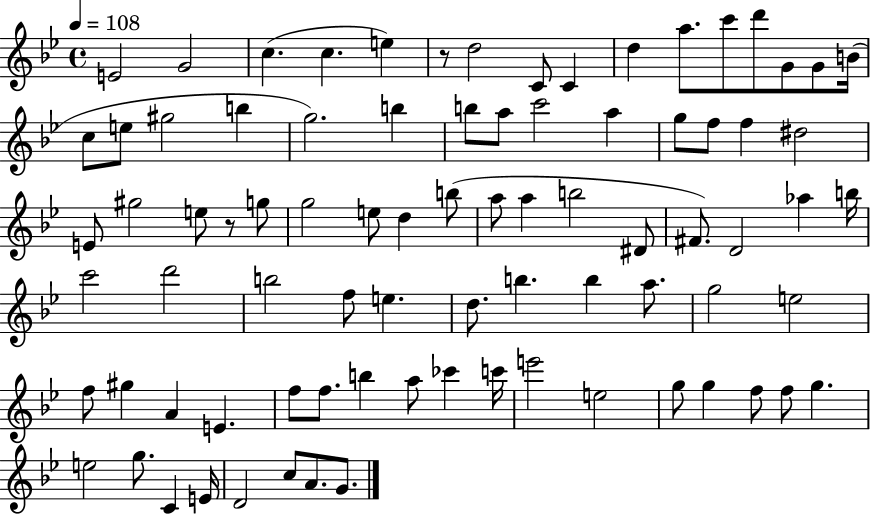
E4/h G4/h C5/q. C5/q. E5/q R/e D5/h C4/e C4/q D5/q A5/e. C6/e D6/e G4/e G4/e B4/s C5/e E5/e G#5/h B5/q G5/h. B5/q B5/e A5/e C6/h A5/q G5/e F5/e F5/q D#5/h E4/e G#5/h E5/e R/e G5/e G5/h E5/e D5/q B5/e A5/e A5/q B5/h D#4/e F#4/e. D4/h Ab5/q B5/s C6/h D6/h B5/h F5/e E5/q. D5/e. B5/q. B5/q A5/e. G5/h E5/h F5/e G#5/q A4/q E4/q. F5/e F5/e. B5/q A5/e Cb6/q C6/s E6/h E5/h G5/e G5/q F5/e F5/e G5/q. E5/h G5/e. C4/q E4/s D4/h C5/e A4/e. G4/e.